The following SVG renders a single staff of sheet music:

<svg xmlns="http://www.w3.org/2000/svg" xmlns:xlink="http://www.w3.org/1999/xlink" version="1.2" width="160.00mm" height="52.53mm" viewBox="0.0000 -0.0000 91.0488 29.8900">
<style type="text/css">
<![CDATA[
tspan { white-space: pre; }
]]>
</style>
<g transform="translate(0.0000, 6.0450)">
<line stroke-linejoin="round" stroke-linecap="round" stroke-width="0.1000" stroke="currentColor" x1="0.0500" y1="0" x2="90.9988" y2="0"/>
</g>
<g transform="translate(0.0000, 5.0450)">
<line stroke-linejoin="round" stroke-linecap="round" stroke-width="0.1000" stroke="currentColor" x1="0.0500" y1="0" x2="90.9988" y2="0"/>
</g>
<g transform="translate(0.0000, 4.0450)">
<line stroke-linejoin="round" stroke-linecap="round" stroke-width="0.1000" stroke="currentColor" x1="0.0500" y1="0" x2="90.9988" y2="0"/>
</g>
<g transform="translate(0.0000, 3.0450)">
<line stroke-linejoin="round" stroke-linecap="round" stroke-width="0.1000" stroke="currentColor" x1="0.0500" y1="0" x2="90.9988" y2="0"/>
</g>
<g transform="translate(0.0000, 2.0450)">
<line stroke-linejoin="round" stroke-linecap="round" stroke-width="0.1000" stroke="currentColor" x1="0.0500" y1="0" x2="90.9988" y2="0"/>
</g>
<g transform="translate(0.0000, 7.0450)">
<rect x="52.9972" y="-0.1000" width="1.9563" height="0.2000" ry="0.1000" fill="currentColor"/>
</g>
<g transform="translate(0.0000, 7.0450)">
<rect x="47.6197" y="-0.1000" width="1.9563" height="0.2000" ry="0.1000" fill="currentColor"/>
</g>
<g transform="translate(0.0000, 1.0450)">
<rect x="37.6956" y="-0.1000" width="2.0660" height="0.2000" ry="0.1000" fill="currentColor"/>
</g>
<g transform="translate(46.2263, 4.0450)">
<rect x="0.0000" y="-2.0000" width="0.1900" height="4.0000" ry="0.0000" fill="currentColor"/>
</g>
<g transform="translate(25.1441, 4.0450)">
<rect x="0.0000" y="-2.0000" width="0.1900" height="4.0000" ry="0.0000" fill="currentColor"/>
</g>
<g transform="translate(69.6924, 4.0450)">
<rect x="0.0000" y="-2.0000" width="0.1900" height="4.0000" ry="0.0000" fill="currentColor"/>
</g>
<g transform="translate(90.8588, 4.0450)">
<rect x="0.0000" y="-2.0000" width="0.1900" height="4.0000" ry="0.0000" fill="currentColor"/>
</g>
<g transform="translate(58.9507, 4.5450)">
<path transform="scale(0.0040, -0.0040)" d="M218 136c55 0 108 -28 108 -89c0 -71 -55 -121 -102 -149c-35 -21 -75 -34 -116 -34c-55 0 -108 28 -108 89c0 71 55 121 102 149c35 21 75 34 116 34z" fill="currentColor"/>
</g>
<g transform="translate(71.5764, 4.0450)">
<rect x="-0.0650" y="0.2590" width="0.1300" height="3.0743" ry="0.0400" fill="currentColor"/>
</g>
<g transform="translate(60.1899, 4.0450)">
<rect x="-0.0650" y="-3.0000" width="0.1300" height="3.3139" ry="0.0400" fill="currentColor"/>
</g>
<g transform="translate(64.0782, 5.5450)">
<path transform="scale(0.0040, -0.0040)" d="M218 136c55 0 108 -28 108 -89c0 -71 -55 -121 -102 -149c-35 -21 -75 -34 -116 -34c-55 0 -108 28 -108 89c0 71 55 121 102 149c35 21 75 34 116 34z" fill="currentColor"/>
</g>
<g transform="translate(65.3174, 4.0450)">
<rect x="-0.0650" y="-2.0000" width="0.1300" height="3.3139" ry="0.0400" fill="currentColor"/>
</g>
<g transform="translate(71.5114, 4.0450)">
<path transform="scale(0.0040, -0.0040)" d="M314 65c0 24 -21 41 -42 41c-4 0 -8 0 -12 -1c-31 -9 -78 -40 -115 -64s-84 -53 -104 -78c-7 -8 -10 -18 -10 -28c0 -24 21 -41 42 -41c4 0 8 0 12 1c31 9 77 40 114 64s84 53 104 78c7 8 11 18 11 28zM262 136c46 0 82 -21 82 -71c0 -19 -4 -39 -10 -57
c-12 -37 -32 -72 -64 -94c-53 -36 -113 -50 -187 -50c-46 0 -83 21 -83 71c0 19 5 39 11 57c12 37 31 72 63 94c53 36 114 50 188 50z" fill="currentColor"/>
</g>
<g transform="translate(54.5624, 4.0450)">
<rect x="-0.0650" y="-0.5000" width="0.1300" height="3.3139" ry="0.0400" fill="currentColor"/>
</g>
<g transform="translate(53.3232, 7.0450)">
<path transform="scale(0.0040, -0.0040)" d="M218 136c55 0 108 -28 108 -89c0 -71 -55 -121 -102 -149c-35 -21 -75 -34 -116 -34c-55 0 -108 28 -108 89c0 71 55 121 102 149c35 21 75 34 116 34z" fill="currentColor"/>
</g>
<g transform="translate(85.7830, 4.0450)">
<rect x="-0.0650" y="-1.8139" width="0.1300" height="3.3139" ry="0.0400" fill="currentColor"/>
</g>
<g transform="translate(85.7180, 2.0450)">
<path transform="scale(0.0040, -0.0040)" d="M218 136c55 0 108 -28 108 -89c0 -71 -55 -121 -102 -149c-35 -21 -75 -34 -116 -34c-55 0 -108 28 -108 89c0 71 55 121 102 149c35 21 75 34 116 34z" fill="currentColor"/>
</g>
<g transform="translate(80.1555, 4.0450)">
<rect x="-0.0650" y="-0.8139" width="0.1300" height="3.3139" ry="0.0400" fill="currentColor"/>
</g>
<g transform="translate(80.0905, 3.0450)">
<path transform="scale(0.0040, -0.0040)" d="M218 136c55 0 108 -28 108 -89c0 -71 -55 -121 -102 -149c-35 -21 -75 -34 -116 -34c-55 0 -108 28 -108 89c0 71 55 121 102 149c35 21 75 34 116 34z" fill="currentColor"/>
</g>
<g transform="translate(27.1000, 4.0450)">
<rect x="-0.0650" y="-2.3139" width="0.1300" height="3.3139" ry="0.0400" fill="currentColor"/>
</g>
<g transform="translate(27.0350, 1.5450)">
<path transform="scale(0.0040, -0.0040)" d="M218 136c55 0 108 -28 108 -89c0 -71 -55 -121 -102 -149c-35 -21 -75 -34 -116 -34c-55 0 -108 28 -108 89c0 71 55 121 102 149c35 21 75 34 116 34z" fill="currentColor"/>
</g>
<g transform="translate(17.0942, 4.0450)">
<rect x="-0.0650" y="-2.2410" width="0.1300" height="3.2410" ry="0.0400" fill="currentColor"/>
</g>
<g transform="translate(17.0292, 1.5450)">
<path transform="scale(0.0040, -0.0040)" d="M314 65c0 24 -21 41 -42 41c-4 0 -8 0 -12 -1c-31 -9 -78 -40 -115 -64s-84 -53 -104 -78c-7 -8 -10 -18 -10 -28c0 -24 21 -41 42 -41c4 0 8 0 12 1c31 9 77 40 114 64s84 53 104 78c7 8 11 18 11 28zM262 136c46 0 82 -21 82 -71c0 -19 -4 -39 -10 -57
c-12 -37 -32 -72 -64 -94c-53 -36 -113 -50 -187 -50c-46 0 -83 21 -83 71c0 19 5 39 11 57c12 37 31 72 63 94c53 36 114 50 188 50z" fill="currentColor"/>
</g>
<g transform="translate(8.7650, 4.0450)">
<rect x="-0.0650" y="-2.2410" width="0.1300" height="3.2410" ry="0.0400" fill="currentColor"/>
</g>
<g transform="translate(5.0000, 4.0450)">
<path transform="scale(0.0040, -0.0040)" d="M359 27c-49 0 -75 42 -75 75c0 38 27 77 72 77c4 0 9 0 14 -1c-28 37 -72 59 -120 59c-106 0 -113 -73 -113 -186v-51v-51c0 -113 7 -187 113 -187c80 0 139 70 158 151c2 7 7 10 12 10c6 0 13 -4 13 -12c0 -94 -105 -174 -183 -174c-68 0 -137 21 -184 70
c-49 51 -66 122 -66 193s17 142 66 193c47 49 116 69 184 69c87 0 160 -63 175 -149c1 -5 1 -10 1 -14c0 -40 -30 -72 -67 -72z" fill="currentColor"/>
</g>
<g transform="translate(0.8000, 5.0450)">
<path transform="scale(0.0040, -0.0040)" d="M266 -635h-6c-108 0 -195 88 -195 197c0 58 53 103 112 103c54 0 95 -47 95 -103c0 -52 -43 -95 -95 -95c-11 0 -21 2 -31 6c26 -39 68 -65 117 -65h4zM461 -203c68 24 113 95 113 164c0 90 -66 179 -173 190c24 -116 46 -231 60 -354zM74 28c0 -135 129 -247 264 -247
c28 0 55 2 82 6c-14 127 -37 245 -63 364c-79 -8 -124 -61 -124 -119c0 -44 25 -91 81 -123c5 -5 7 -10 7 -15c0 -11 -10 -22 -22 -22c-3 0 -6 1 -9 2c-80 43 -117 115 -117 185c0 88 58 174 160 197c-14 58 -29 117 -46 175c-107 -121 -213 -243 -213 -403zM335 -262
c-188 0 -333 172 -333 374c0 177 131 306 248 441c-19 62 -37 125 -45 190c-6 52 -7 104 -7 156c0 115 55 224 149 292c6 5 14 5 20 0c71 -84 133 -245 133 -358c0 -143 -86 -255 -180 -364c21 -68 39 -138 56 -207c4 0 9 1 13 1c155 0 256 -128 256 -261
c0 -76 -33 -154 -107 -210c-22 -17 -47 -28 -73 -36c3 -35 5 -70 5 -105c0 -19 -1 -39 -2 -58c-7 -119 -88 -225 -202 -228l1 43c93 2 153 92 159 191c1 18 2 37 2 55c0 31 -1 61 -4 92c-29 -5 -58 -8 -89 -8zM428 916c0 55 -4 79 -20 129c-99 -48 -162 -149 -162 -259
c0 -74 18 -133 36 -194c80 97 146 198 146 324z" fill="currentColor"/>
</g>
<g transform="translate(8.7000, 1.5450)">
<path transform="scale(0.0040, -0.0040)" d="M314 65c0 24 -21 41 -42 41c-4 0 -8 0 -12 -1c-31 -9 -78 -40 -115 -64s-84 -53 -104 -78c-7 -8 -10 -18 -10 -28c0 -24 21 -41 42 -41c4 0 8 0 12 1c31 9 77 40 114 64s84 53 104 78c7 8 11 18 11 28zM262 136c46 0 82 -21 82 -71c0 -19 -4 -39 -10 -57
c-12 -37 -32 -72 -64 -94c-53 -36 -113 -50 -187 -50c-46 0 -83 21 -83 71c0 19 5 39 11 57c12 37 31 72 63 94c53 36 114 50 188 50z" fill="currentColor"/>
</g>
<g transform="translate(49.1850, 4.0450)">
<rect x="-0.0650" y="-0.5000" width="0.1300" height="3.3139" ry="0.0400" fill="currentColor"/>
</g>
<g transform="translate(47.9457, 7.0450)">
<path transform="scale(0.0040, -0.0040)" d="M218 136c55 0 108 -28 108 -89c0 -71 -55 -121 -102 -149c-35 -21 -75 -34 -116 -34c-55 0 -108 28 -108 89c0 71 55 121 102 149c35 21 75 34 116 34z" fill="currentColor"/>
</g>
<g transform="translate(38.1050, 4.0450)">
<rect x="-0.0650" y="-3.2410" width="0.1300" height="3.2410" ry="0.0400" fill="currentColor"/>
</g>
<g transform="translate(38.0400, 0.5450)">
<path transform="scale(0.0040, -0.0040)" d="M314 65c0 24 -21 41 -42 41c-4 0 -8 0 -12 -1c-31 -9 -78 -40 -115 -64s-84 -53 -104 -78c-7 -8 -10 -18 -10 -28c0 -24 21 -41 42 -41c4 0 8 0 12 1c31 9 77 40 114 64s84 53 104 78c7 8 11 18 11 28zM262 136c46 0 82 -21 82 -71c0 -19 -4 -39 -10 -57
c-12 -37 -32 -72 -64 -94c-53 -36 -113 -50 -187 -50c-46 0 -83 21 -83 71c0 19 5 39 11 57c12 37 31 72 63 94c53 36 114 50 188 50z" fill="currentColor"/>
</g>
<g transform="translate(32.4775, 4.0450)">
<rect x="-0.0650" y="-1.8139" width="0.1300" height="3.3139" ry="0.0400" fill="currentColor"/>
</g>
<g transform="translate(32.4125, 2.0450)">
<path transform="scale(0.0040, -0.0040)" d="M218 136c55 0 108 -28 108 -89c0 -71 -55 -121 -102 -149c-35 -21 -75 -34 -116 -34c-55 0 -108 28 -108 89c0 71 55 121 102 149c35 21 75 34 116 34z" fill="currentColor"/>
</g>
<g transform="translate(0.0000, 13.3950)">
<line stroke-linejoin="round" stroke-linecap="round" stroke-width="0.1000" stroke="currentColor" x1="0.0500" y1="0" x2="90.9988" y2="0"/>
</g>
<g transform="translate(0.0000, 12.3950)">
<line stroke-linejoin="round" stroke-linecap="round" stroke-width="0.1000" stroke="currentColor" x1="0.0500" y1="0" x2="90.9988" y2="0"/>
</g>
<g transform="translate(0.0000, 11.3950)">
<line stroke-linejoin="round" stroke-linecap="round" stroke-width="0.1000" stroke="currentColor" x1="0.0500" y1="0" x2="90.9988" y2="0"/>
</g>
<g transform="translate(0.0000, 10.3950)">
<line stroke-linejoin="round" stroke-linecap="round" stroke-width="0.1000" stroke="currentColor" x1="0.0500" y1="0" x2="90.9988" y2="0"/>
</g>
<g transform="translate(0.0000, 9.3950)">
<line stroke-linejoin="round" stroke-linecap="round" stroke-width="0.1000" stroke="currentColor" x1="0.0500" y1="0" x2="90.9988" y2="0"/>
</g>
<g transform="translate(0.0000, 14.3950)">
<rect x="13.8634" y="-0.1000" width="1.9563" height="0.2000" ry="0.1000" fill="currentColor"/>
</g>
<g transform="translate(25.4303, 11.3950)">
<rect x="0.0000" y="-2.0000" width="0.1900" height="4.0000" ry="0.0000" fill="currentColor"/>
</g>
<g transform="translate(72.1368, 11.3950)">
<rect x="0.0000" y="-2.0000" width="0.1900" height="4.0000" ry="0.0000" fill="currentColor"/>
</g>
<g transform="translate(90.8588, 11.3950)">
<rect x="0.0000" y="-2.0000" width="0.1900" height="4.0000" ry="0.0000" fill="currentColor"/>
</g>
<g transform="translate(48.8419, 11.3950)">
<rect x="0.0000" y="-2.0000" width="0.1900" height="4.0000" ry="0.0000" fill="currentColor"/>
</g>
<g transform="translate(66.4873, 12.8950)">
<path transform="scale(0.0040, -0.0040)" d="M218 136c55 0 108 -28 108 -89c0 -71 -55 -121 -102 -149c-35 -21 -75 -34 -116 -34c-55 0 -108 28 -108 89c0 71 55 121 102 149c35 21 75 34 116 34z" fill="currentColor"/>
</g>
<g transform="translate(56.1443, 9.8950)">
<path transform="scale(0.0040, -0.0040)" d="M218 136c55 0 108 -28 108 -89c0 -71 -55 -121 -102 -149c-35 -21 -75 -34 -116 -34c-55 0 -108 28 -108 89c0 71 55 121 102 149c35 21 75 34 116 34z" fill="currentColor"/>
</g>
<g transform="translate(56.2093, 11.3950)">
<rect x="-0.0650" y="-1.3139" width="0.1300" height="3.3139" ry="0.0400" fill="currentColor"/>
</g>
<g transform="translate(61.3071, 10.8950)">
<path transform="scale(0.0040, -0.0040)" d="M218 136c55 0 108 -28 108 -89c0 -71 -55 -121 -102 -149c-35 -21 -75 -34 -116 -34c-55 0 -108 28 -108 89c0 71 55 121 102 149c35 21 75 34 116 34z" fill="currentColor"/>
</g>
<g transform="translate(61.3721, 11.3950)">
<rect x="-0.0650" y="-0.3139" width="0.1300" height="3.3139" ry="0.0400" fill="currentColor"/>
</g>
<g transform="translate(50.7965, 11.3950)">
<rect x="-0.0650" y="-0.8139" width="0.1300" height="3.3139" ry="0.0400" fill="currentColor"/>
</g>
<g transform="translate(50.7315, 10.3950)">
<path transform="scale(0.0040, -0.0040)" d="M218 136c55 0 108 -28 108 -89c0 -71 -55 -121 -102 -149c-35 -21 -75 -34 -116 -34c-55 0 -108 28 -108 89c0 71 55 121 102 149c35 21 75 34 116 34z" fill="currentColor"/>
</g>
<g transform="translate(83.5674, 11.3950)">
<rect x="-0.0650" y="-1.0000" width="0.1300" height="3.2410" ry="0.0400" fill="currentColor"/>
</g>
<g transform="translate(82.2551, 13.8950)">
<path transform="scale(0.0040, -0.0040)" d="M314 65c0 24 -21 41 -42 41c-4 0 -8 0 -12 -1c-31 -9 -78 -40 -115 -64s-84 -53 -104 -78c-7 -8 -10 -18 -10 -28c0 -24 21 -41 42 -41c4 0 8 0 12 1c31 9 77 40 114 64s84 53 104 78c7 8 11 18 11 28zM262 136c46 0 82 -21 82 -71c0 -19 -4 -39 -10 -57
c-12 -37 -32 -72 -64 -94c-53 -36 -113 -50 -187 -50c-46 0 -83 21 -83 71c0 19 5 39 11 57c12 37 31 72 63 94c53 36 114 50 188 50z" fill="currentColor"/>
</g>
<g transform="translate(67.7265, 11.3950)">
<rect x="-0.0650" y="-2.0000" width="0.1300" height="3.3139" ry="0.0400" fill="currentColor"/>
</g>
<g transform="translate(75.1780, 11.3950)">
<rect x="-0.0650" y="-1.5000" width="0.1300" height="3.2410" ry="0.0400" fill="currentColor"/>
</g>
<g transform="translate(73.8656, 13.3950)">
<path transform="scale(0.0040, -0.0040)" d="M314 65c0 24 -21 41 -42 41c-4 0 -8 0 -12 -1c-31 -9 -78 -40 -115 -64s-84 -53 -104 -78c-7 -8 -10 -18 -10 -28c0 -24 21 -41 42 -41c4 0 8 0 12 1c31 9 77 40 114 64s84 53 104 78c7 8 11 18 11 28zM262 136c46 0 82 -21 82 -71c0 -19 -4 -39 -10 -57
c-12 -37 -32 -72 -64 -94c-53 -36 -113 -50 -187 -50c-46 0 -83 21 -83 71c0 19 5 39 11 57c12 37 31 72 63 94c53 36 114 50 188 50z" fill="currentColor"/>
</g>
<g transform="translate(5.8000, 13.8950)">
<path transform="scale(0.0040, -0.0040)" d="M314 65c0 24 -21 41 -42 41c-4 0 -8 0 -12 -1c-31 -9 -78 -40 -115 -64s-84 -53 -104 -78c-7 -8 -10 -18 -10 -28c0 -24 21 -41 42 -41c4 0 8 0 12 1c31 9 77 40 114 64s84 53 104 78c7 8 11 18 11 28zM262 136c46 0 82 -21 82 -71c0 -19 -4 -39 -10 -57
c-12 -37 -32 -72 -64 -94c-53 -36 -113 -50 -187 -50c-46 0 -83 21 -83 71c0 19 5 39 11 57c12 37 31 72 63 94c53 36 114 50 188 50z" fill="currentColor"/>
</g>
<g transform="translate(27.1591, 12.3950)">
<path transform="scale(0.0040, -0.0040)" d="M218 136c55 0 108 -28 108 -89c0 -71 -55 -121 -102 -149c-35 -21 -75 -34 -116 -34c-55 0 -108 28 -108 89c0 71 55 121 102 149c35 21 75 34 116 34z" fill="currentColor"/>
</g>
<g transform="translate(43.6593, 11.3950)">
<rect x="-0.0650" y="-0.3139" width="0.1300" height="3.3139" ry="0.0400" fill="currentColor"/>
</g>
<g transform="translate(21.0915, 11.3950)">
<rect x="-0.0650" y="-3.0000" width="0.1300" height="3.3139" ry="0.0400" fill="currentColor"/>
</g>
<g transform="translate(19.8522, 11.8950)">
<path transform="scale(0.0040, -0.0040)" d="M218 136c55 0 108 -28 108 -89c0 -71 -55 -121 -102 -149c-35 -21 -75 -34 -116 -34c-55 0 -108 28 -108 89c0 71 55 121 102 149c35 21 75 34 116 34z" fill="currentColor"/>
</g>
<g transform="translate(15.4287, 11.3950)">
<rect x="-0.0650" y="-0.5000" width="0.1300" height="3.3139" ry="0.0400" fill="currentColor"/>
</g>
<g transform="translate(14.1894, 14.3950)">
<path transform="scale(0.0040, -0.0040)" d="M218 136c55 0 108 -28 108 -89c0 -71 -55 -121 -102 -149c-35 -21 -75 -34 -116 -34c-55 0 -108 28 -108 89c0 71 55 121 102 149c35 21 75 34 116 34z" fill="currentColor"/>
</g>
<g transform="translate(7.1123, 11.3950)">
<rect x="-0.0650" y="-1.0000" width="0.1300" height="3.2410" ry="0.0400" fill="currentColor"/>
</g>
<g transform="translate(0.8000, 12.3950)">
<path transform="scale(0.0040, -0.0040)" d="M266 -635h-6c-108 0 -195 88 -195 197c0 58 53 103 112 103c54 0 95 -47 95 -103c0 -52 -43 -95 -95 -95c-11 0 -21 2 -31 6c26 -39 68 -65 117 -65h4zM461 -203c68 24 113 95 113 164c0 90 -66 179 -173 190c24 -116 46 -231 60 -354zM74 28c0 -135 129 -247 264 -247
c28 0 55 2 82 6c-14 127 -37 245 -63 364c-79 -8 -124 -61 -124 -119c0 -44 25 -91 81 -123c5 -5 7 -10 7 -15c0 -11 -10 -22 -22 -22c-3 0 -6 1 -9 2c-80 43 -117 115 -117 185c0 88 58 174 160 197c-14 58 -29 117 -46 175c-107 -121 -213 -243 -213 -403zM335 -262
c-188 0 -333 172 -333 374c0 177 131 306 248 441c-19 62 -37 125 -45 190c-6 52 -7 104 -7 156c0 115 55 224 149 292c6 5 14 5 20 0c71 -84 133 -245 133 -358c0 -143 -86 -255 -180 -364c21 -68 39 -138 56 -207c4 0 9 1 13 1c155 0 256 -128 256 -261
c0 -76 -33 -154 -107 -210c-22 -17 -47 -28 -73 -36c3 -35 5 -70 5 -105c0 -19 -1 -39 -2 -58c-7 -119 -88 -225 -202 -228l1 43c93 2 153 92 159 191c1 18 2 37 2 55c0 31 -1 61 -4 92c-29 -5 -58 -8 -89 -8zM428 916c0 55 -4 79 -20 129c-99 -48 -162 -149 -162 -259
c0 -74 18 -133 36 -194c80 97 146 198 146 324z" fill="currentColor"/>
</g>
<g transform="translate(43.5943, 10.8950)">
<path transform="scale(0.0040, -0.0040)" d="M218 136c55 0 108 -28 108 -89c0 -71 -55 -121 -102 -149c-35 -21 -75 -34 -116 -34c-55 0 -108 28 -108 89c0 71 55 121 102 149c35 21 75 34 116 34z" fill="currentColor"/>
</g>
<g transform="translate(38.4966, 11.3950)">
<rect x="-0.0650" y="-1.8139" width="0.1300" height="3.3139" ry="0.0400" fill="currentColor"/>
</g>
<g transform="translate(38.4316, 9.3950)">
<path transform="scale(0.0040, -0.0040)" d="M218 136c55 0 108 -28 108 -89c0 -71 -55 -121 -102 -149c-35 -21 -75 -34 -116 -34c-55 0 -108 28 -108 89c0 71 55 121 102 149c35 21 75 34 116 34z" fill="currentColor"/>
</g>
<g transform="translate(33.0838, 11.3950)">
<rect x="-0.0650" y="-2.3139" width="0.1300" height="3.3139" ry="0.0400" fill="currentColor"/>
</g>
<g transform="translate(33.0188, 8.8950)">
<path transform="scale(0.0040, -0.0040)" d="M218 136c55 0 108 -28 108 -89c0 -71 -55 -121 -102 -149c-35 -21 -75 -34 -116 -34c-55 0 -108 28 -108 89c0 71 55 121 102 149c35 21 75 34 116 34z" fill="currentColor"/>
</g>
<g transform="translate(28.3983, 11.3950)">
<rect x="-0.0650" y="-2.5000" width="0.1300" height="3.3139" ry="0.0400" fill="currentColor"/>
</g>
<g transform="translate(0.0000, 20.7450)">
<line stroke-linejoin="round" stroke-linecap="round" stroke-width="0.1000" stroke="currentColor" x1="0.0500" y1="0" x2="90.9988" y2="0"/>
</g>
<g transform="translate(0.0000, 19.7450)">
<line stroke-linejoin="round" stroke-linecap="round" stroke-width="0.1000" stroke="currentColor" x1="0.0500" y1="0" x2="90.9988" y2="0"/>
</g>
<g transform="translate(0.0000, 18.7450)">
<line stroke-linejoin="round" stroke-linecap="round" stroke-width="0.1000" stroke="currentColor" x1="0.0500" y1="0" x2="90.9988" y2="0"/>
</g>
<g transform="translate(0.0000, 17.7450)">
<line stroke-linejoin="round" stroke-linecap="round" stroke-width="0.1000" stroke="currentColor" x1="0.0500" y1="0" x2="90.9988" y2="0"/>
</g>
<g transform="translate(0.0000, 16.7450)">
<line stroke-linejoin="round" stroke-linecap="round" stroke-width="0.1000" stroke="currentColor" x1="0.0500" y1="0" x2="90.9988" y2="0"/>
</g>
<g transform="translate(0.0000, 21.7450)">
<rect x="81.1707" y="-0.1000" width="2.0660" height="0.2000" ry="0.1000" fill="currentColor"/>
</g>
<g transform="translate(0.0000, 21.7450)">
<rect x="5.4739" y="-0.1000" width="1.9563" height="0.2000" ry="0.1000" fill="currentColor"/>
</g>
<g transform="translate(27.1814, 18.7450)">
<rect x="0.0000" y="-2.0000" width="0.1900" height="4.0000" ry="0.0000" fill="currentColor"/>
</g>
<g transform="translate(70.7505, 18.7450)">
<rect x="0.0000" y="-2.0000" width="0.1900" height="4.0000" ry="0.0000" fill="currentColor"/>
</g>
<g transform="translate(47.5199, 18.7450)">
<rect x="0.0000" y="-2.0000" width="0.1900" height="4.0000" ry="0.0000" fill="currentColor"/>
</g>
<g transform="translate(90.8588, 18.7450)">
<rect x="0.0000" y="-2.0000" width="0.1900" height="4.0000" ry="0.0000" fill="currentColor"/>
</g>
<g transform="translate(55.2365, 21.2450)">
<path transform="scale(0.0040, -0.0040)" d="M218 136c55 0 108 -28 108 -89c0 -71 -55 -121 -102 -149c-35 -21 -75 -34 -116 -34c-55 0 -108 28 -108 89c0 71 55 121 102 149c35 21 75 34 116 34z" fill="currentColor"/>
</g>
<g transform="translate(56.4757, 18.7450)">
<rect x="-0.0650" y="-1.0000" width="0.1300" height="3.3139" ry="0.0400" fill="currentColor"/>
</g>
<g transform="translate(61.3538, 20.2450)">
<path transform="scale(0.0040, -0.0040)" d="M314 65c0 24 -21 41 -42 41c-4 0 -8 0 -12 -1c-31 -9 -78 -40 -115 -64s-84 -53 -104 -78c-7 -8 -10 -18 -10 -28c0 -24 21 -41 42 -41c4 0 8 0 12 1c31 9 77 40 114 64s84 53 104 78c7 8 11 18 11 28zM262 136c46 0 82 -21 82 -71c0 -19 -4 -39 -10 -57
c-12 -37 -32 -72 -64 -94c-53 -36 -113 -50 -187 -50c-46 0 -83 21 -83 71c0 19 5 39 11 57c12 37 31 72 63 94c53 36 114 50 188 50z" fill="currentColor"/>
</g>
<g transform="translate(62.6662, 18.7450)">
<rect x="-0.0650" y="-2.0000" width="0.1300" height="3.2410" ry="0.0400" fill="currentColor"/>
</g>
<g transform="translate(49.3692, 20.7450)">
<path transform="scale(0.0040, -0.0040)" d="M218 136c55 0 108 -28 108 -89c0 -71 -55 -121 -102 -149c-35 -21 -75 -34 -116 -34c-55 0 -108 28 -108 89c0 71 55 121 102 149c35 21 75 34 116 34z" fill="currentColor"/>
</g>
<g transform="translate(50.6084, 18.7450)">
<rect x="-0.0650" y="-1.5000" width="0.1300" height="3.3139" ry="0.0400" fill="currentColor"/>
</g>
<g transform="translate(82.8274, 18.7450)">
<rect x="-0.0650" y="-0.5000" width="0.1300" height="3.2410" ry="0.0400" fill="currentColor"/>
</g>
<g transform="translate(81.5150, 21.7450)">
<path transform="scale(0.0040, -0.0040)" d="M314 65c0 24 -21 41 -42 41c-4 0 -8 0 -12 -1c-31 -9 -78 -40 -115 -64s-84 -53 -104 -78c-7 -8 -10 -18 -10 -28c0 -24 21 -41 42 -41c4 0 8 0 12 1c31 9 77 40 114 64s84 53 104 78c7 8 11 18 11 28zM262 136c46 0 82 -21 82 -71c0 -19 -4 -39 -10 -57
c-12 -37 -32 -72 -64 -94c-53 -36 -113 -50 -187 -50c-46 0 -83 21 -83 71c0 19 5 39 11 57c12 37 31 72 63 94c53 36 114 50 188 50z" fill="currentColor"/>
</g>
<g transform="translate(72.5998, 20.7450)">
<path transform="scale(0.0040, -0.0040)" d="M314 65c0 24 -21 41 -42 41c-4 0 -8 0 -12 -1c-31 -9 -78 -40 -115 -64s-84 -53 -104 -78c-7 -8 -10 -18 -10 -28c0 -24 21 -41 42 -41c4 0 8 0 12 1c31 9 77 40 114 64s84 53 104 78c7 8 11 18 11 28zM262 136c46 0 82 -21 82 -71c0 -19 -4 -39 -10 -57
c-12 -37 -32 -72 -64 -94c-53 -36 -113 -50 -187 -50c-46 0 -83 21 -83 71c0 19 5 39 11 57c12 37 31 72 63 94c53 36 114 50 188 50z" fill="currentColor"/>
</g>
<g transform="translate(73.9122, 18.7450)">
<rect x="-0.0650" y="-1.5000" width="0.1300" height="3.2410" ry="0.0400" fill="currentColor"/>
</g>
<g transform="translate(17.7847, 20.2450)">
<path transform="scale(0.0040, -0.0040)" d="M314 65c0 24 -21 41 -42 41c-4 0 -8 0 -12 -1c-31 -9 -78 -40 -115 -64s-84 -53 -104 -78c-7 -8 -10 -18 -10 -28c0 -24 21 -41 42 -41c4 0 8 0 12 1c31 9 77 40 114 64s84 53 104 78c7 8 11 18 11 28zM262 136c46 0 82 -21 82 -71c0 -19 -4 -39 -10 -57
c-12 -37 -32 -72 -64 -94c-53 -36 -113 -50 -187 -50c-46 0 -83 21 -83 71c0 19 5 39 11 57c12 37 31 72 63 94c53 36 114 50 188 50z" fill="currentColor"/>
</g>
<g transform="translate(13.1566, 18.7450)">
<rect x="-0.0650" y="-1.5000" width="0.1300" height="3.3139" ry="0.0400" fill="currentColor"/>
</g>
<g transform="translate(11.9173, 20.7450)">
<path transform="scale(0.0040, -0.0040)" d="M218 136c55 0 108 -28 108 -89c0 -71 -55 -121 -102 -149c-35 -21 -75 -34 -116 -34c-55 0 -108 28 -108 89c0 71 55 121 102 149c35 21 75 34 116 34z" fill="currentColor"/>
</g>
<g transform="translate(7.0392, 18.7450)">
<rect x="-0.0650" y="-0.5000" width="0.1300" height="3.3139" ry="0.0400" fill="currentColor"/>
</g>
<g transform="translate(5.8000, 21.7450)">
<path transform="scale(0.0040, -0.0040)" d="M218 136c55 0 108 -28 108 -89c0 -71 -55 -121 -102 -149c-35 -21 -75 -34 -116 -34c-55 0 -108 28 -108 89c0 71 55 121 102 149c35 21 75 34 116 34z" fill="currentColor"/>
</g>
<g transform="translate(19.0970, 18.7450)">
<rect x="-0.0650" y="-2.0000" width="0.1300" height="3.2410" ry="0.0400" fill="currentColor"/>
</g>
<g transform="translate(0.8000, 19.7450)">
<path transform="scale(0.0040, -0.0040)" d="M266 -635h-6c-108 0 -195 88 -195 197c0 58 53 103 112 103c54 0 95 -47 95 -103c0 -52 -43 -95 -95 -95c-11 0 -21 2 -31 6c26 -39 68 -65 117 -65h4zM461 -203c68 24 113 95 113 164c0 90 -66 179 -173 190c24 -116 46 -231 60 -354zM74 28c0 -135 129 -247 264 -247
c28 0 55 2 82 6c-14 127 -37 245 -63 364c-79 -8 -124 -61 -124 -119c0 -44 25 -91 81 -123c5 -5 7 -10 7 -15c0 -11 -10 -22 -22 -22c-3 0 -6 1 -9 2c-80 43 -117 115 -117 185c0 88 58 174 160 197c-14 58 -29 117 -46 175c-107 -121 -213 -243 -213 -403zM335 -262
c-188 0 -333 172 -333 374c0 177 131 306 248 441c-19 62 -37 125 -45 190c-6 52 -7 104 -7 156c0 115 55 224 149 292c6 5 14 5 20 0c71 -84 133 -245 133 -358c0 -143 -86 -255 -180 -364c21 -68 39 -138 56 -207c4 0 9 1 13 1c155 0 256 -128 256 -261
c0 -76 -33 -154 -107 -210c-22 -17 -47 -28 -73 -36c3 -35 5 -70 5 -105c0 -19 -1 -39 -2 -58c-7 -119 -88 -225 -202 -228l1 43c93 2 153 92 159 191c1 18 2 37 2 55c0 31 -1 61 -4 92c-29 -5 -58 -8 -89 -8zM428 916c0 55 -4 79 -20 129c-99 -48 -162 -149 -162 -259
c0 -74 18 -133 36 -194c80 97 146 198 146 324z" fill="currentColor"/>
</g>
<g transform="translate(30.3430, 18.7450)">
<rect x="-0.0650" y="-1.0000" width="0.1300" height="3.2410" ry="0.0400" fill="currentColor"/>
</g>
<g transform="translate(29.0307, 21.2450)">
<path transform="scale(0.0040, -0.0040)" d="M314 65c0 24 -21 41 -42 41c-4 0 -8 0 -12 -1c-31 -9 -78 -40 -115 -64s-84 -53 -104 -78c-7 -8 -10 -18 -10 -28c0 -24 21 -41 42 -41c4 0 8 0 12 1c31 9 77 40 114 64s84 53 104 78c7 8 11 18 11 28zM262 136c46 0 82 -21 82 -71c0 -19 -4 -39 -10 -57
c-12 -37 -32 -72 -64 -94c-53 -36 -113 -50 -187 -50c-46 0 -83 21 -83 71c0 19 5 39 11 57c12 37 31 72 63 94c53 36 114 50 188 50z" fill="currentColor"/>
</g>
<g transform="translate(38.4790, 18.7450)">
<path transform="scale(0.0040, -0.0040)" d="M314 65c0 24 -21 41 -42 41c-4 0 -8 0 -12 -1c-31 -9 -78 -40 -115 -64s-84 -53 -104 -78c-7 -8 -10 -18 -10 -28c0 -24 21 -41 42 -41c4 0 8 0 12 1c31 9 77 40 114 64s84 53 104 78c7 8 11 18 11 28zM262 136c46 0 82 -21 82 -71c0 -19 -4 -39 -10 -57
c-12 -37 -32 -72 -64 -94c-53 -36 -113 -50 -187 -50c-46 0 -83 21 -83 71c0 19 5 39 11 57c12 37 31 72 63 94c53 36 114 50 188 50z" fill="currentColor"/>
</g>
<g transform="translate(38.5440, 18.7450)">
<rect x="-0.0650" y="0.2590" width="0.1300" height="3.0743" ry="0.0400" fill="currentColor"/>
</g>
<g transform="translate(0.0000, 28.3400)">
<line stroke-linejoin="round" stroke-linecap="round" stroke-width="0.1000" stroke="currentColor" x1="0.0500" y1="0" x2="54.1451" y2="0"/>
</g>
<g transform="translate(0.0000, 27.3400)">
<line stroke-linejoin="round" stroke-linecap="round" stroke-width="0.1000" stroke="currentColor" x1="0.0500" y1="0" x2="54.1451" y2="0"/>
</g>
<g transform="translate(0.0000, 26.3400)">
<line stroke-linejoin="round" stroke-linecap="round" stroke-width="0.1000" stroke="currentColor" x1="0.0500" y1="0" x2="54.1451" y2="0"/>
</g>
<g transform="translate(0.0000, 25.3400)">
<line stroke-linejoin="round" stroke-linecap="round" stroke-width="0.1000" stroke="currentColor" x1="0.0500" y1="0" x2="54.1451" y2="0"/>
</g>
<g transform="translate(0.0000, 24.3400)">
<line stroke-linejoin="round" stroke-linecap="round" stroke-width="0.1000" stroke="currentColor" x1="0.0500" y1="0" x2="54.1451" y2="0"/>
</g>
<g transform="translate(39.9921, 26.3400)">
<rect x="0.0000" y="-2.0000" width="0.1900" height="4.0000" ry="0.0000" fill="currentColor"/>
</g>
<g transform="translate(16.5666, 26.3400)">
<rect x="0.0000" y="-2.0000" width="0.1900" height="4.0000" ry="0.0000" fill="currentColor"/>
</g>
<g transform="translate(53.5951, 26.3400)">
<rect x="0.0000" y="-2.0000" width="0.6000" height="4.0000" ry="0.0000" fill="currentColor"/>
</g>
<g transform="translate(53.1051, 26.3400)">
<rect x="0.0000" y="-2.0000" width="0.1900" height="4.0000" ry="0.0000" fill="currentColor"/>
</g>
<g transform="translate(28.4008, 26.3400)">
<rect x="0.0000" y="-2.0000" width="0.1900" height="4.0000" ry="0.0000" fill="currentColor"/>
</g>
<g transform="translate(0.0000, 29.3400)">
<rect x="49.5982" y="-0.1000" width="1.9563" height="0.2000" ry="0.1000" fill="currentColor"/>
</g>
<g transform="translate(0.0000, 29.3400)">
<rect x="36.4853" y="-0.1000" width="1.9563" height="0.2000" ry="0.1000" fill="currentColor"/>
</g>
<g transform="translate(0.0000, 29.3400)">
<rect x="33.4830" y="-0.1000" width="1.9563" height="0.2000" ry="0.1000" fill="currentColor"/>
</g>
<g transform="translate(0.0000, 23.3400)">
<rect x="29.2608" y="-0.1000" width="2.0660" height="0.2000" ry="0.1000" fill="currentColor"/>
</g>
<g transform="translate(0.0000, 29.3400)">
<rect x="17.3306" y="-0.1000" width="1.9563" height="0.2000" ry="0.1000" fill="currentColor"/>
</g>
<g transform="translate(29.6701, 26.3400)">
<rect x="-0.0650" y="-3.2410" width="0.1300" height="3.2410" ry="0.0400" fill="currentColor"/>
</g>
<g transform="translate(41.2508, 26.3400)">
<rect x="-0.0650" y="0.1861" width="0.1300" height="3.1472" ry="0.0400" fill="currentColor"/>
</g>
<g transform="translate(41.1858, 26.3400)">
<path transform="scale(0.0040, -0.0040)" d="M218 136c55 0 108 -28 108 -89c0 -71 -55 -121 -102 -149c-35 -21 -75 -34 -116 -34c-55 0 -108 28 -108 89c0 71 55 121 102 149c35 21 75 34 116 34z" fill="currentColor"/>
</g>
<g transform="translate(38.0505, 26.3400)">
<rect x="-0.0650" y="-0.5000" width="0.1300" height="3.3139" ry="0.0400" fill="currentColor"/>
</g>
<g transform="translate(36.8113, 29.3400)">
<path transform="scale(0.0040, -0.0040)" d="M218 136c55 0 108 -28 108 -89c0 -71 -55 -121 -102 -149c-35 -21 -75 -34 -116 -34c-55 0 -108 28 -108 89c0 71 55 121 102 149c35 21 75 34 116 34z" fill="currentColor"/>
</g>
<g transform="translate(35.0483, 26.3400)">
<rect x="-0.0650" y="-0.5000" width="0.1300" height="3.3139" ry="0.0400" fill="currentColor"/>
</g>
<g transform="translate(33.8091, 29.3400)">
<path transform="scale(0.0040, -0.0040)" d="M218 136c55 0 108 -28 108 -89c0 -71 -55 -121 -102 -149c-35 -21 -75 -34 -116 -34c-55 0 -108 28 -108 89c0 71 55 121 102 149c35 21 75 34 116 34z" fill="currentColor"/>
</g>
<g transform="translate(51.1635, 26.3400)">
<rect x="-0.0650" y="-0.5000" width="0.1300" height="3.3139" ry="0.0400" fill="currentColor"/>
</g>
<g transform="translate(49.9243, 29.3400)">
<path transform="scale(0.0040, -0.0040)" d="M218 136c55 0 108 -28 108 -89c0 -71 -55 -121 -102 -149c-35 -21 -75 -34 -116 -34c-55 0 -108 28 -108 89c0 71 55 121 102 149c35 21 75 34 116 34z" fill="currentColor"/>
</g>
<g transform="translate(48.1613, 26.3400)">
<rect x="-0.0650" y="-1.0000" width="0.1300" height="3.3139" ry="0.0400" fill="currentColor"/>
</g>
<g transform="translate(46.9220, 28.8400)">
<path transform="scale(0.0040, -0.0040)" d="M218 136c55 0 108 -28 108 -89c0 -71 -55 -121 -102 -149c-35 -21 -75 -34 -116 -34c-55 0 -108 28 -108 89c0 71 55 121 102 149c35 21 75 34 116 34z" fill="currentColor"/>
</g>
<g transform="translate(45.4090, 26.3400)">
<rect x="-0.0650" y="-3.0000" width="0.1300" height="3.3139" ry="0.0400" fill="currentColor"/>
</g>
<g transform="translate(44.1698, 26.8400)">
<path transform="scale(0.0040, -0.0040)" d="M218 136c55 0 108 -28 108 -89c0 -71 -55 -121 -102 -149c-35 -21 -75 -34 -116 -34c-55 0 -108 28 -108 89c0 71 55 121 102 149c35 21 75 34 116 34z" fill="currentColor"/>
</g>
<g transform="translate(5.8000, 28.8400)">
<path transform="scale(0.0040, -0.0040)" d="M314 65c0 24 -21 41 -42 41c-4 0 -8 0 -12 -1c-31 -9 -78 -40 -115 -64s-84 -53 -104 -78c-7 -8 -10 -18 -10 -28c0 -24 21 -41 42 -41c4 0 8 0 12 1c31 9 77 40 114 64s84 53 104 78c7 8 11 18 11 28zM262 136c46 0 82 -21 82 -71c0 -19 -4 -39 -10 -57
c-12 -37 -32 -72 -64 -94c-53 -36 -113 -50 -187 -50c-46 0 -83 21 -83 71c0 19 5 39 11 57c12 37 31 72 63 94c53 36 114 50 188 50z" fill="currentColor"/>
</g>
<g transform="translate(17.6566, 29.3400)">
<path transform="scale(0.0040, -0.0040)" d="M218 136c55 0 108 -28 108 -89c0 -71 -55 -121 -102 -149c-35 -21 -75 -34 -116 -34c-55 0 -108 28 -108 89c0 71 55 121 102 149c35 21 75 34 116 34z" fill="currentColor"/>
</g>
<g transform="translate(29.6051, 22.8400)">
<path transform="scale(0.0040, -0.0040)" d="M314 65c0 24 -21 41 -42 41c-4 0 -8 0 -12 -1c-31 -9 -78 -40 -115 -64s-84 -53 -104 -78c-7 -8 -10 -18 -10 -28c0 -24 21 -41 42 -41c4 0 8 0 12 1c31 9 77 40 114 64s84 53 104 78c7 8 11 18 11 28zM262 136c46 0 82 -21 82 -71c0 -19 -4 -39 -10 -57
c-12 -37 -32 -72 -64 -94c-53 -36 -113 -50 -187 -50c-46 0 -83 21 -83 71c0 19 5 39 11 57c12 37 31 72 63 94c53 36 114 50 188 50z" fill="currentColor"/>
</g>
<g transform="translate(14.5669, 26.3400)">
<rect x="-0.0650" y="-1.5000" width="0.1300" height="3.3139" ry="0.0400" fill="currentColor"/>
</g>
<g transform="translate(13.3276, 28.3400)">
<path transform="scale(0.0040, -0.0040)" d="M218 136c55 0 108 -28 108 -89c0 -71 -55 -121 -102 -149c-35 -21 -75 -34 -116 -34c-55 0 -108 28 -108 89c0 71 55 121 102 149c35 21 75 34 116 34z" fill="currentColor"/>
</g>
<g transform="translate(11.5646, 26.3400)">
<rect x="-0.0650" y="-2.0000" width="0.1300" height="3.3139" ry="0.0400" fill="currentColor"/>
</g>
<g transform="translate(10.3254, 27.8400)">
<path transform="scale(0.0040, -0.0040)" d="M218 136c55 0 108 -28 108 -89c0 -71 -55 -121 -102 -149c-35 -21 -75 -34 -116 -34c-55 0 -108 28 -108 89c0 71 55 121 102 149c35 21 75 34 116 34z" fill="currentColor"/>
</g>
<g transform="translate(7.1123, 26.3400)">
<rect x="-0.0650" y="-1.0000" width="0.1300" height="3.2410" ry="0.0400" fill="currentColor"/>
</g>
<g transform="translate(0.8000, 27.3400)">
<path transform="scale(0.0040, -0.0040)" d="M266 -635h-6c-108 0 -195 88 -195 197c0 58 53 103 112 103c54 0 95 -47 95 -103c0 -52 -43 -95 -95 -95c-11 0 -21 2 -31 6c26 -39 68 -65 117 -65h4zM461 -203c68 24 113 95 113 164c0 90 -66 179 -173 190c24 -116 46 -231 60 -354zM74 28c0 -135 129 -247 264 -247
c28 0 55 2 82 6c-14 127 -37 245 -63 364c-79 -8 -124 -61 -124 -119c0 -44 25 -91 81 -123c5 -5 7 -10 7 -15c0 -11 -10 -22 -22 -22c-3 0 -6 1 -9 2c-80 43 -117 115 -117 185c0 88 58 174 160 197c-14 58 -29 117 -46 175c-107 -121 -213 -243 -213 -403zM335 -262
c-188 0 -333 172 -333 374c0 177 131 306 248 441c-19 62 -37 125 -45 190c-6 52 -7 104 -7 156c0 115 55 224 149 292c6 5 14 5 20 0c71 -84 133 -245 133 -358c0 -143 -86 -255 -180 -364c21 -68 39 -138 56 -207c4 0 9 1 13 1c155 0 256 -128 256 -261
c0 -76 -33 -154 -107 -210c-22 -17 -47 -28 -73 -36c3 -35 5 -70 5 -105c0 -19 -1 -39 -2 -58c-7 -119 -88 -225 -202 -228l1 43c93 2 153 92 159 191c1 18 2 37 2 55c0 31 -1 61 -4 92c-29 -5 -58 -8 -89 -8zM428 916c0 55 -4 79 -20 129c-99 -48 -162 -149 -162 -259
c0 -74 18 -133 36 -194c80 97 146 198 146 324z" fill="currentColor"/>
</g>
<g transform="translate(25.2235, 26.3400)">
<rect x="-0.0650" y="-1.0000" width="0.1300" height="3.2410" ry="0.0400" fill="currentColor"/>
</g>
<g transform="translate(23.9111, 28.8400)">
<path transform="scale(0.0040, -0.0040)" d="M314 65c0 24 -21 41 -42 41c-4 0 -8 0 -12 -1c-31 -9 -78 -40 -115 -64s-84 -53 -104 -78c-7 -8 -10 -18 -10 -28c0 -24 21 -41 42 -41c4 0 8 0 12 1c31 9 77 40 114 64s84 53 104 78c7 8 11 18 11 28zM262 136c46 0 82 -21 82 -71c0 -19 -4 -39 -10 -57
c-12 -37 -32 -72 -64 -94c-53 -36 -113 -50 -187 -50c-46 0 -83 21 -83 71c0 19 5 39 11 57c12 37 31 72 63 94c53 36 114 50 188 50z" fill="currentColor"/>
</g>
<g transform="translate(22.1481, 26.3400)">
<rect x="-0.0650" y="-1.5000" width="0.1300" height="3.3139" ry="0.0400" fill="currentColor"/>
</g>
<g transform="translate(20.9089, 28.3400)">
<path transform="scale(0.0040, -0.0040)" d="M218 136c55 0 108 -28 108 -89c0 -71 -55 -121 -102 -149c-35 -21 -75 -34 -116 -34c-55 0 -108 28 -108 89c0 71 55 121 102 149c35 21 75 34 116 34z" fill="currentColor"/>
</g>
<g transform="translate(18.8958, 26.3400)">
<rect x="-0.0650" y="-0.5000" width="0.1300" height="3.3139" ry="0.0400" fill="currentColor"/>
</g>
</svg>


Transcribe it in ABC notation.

X:1
T:
M:C
L:1/8
K:C
g4 g4 | g2 f2 b4 | C2 C2 A2 F2 | B4 d2 f2 |
D4 C2 A2 | G2 g2 f2 c2 | d2 e2 c2 F2 | E4 D4 |
C2 E2 F4 | D4 B4 | E2 D2 F4 | E4 C4 |
D4 F2 E2 | C2 E2 D4 | b4 C2 C2 | B2 A2 D2 C2 |]